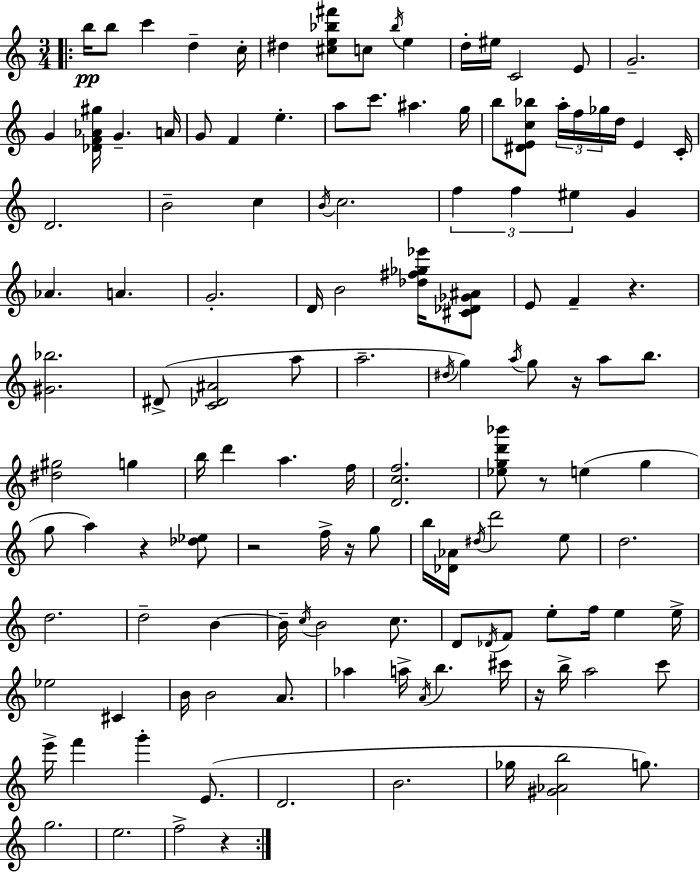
{
  \clef treble
  \numericTimeSignature
  \time 3/4
  \key a \minor
  \repeat volta 2 { \bar ".|:" b''16\pp b''8 c'''4 d''4-- c''16-. | dis''4 <cis'' e'' bes'' fis'''>8 c''8 \acciaccatura { bes''16 } e''4 | d''16-. eis''16 c'2 e'8 | g'2.-- | \break g'4 <des' f' aes' gis''>16 g'4.-- a'16 | g'8 f'4 e''4.-. | a''8 c'''8. ais''4. g''16 | b''8 <dis' e' c'' bes''>8 \tuplet 3/2 { a''16-. f''16 ges''16 } d''16 e'4 c'16-. | \break d'2. | b'2-- c''4 | \acciaccatura { b'16 } c''2. | \tuplet 3/2 { f''4 f''4 eis''4 } g'4 | \break aes'4. a'4. | g'2.-. | d'16 b'2 <des'' fis'' ges'' ees'''>16 <cis' des' ges' ais'>8 | e'8 f'4-- r4. | \break <gis' bes''>2. | dis'8->( <c' des' ais'>2 a''8 | a''2.-- | \acciaccatura { dis''16 } g''4) \acciaccatura { a''16 } g''8 r16 a''8 b''8. | \break <dis'' gis''>2 g''4 | b''16 d'''4 a''4. f''16 | <d' c'' f''>2. | <ees'' g'' d''' bes'''>8 r8 e''4( g''4 | \break g''8 a''4) r4 <des'' ees''>8 | r2 f''16-> r16 g''8 | b''16 <des' aes'>16 \acciaccatura { dis''16 } d'''2 e''8 | d''2. | \break d''2. | d''2-- b'4~ | b'16-- \acciaccatura { c''16 } b'2 c''8. | d'8 \acciaccatura { des'16 } f'8 e''8-. f''16 e''4 e''16-> | \break ees''2 cis'4 | b'16 b'2 a'8. | aes''4 a''16-> \acciaccatura { a'16 } b''4. cis'''16 | r16 b''16-> a''2 c'''8 | \break e'''16-> f'''4 g'''4-. e'8.( | d'2. | b'2. | ges''16 <gis' aes' b''>2 g''8.) | \break g''2. | e''2. | f''2-> r4 | }
}